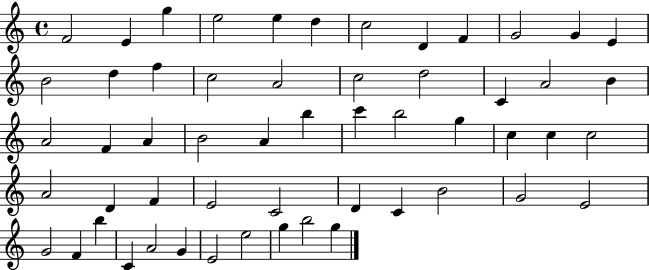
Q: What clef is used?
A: treble